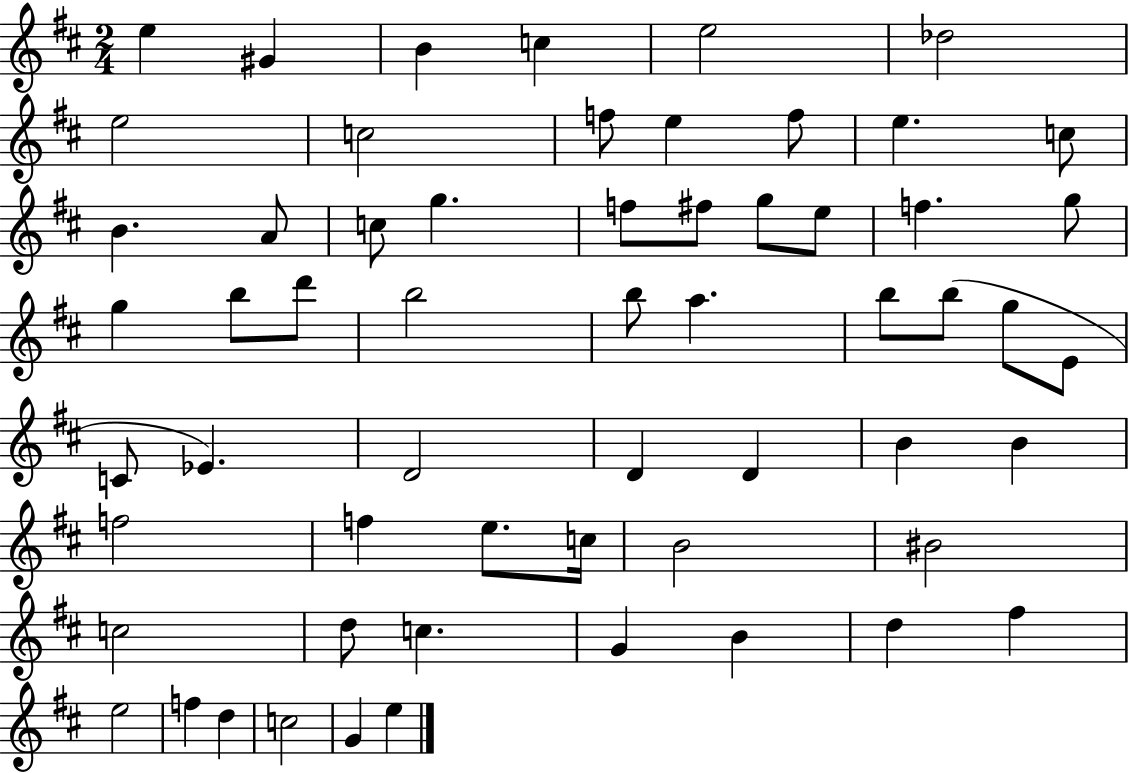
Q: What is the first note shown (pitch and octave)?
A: E5